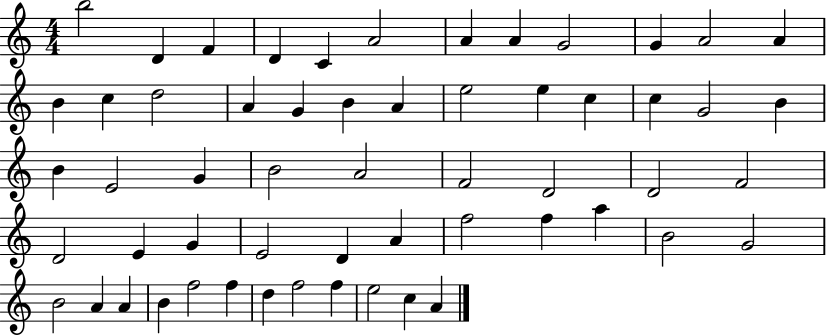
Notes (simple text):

B5/h D4/q F4/q D4/q C4/q A4/h A4/q A4/q G4/h G4/q A4/h A4/q B4/q C5/q D5/h A4/q G4/q B4/q A4/q E5/h E5/q C5/q C5/q G4/h B4/q B4/q E4/h G4/q B4/h A4/h F4/h D4/h D4/h F4/h D4/h E4/q G4/q E4/h D4/q A4/q F5/h F5/q A5/q B4/h G4/h B4/h A4/q A4/q B4/q F5/h F5/q D5/q F5/h F5/q E5/h C5/q A4/q